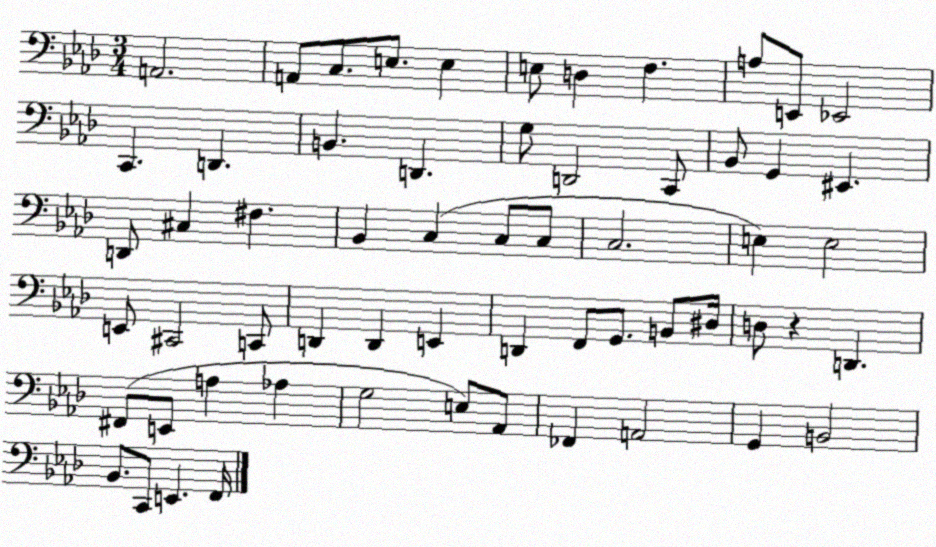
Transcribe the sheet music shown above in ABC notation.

X:1
T:
M:3/4
L:1/8
K:Ab clef=bass
=A,,6 | =A,, C,3/2 =E,3/2 =E,2 | =E, =D,2 F,3 | =A, =E,, _E,,4 |
C,,3 =D,,3 | =B,,3 =D,,3 | G, =D,,4 C,, | B,, G,,2 ^E,,3 |
=D,, ^C,2 ^F,3 | B,,2 (C,2 C, C, | C,6 | =E,2) =E,4 |
=E,, ^C,,4 =C,, | =D,,2 =D,,2 =E,,2 | =D,,2 F,, G,,3/2 =B,, ^D,/2 | =D, z2 =D,,3 |
(^F,, =E,, =A,2 _A,2 | G,4 =E,) A,, | _F,,2 =A,,4 | G,,2 =B,,4 |
B,,3/2 C,, =E,,3 F,,/2 |]